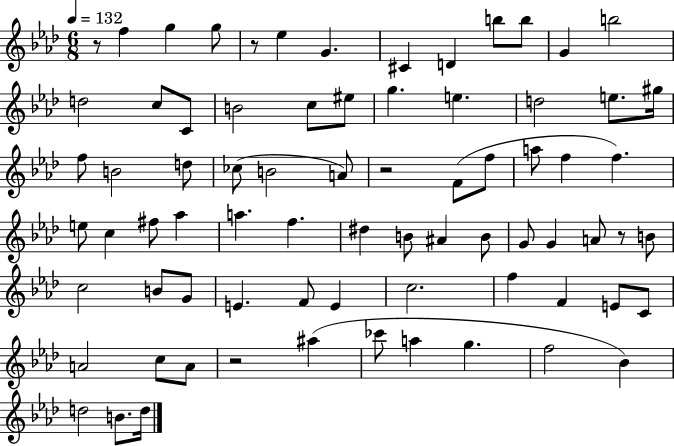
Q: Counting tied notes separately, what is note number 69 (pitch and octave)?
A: B4